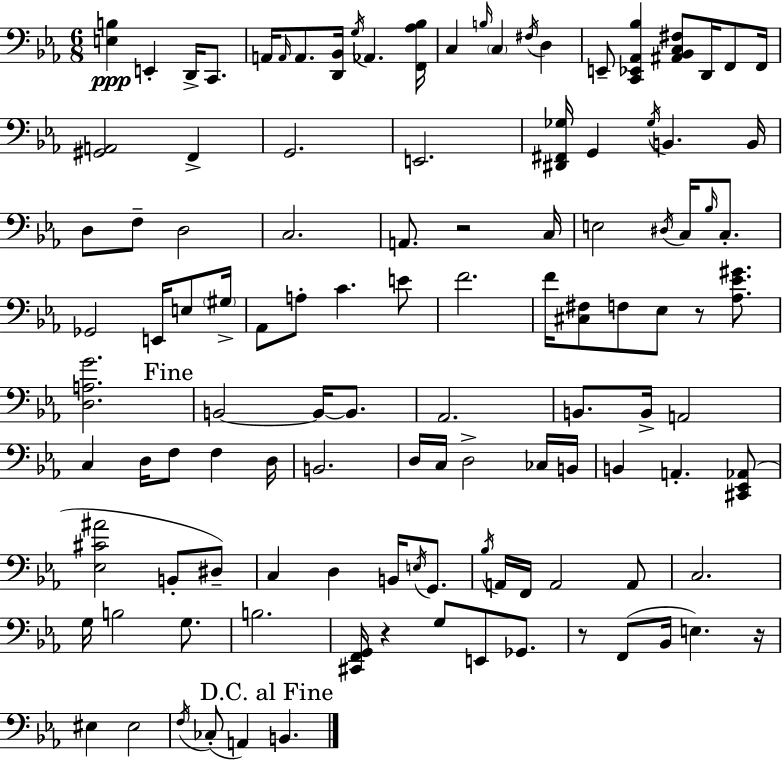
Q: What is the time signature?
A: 6/8